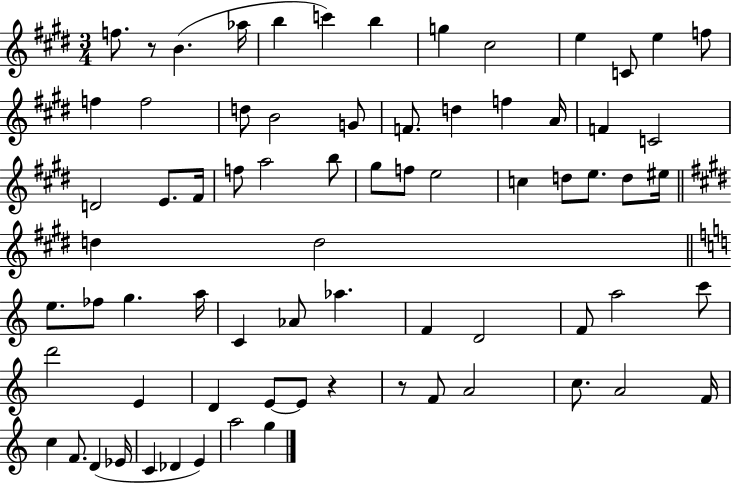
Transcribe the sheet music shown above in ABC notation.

X:1
T:
M:3/4
L:1/8
K:E
=f3/2 z (B3 _a/2 | b2 =c'2) b2 | =g2 c4 | e2 =C e2 =f |
=f2 =f4 | =d B4 =G | =F3/2 =d2 =f2 A/2 | =F2 =C4 |
=D4 E3/2 F/2 | =f a4 b | g =f e4 | =c2 =d e3/2 =d ^e/2 ||
K:E
=d2 =d4 ||
K:Am
e3/2 _f g3 a/2 | C2 _A _a3 | F2 D4 | F a4 c' |
d'4 E2 | D2 E- E z2 | z F A4 | c3/2 A4 F/2 |
c2 F3/2 (D2 _E/2 | C2 _D2 E2) | a4 g2 |]